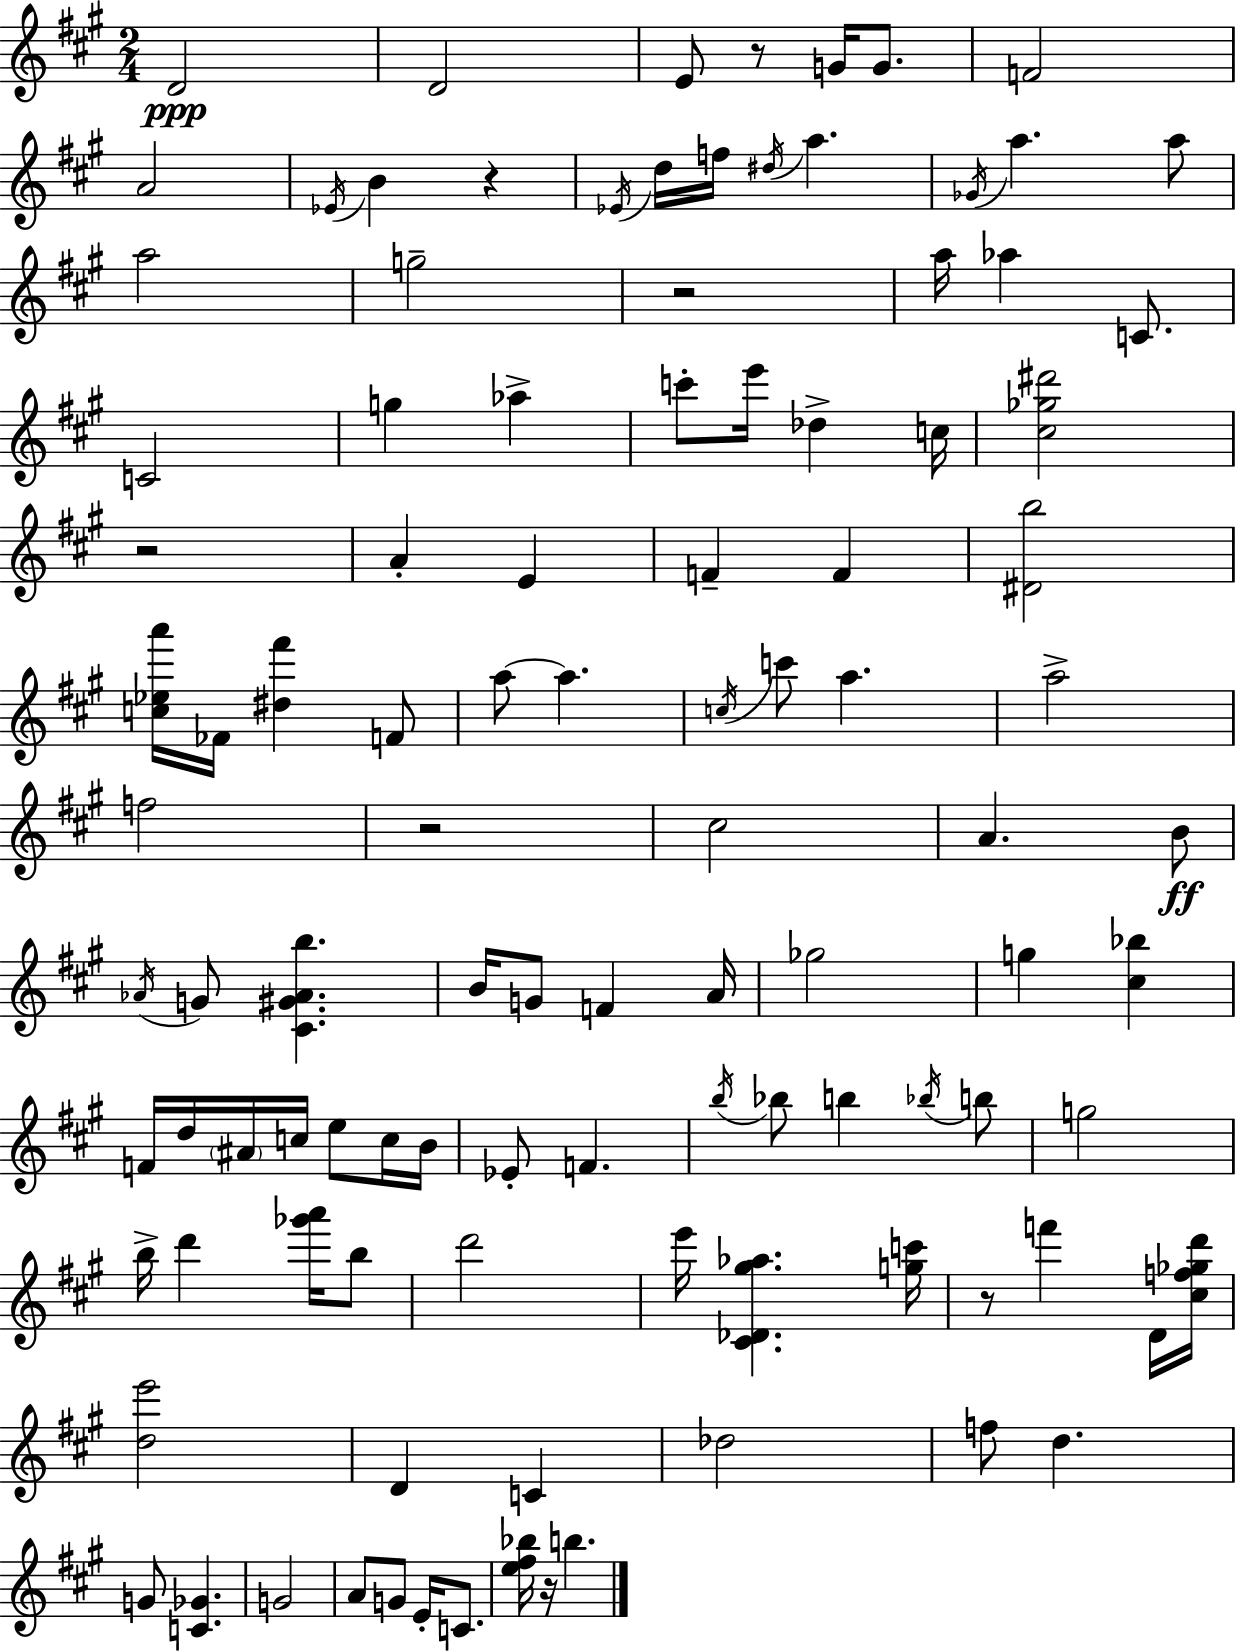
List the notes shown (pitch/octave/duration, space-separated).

D4/h D4/h E4/e R/e G4/s G4/e. F4/h A4/h {Eb4/s} B4/q R/q {Eb4/s} D5/s F5/s {D#5/s} A5/q. {Gb4/s} A5/q. A5/e A5/h G5/h R/h A5/s Ab5/q C4/e. C4/h G5/q Ab5/q C6/e E6/s Db5/q C5/s [C#5,Gb5,D#6]/h R/h A4/q E4/q F4/q F4/q [D#4,B5]/h [C5,Eb5,A6]/s Fb4/s [D#5,F#6]/q F4/e A5/e A5/q. {C5/s} C6/e A5/q. A5/h F5/h R/h C#5/h A4/q. B4/e {Ab4/s} G4/e [C#4,G#4,Ab4,B5]/q. B4/s G4/e F4/q A4/s Gb5/h G5/q [C#5,Bb5]/q F4/s D5/s A#4/s C5/s E5/e C5/s B4/s Eb4/e F4/q. {B5/s} Bb5/e B5/q {Bb5/s} B5/e G5/h B5/s D6/q [Gb6,A6]/s B5/e D6/h E6/s [C#4,Db4,G#5,Ab5]/q. [G5,C6]/s R/e F6/q D4/s [C#5,F5,Gb5,D6]/s [D5,E6]/h D4/q C4/q Db5/h F5/e D5/q. G4/e [C4,Gb4]/q. G4/h A4/e G4/e E4/s C4/e. [E5,F#5,Bb5]/s R/s B5/q.